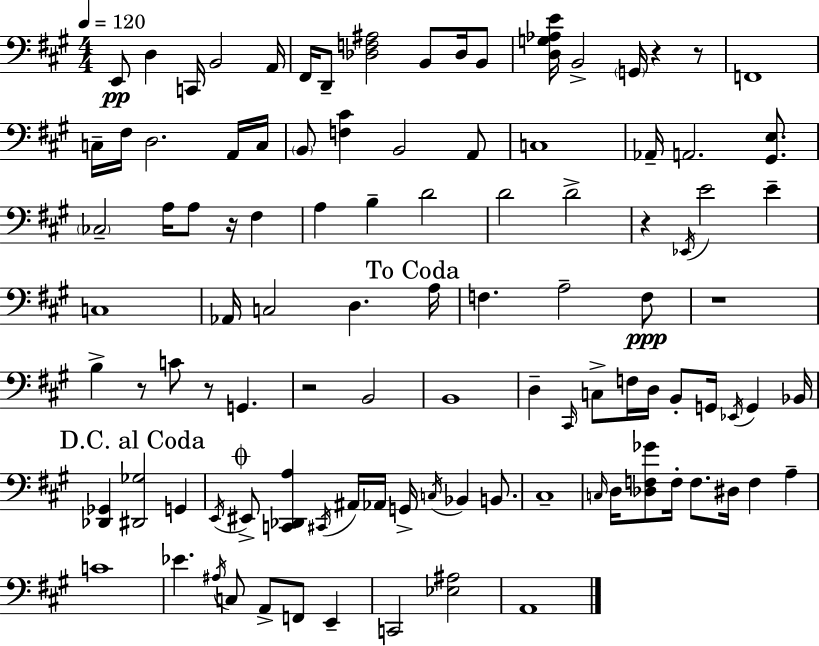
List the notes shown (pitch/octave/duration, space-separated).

E2/e D3/q C2/s B2/h A2/s F#2/s D2/e [Db3,F3,A#3]/h B2/e Db3/s B2/e [D3,G3,Ab3,E4]/s B2/h G2/s R/q R/e F2/w C3/s F#3/s D3/h. A2/s C3/s B2/e [F3,C#4]/q B2/h A2/e C3/w Ab2/s A2/h. [G#2,E3]/e. Cb3/h A3/s A3/e R/s F#3/q A3/q B3/q D4/h D4/h D4/h R/q {Eb2/s} E4/h E4/q C3/w Ab2/s C3/h D3/q. A3/s F3/q. A3/h F3/e R/w B3/q R/e C4/e R/e G2/q. R/h B2/h B2/w D3/q {C#2/s} C3/e F3/s D3/s B2/e G2/s {Eb2/s} G2/q Bb2/s [Db2,Gb2]/q [D#2,Gb3]/h G2/q {E2/s} E#2/e [C2,Db2,A3]/q {C#2/s} A#2/s Ab2/s G2/s {C3/s} Bb2/q B2/e. C#3/w {C3/s} D3/s [Db3,F3,Gb4]/e F3/s F3/e. D#3/s F3/q A3/q C4/w Eb4/q. {A#3/s} C3/e A2/e F2/e E2/q C2/h [Eb3,A#3]/h A2/w